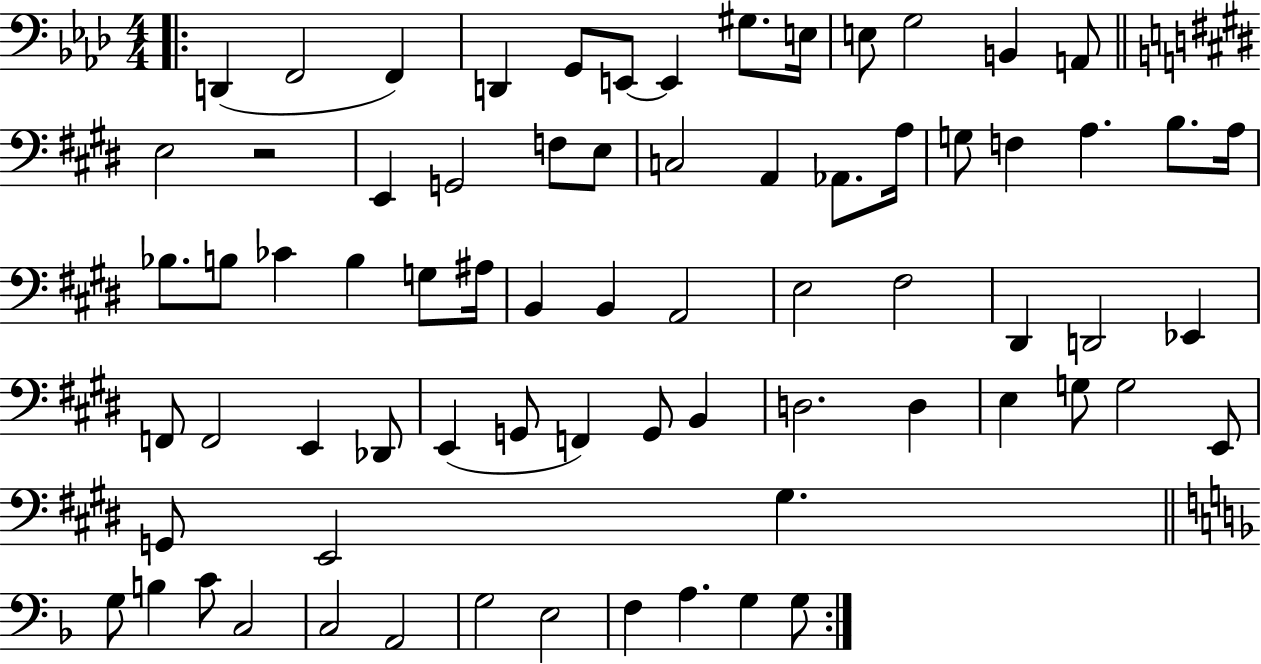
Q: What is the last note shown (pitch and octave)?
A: G3